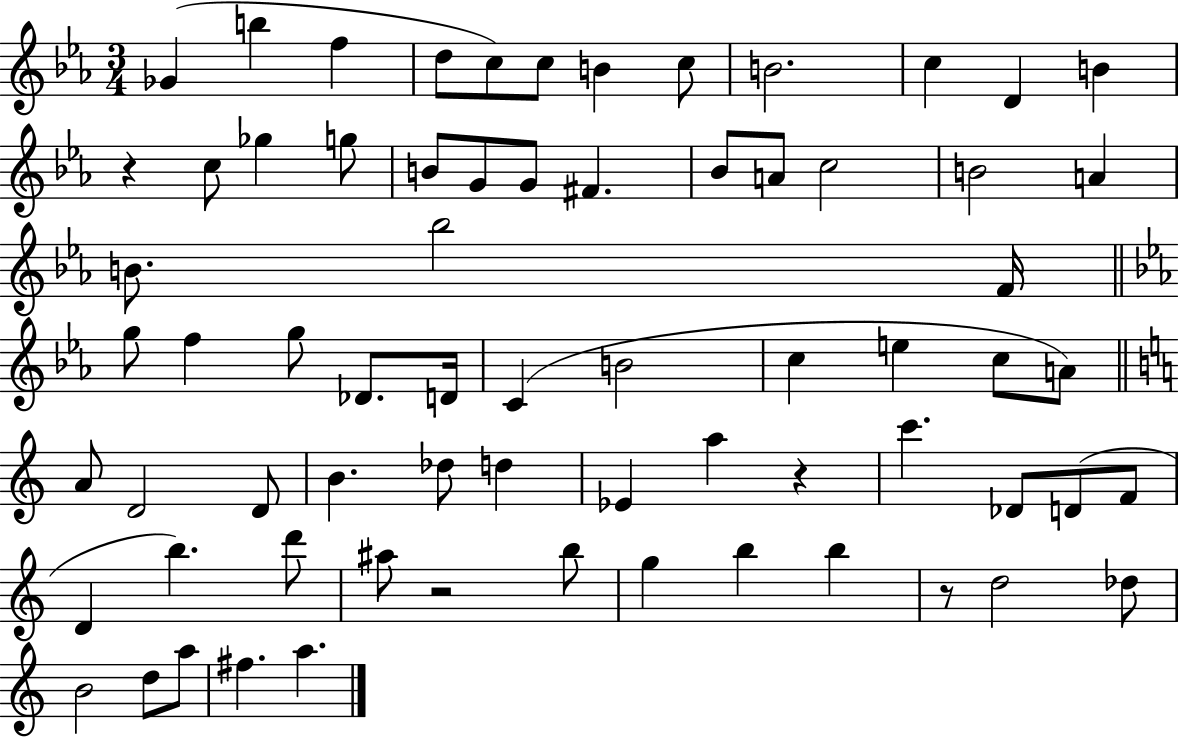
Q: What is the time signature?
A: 3/4